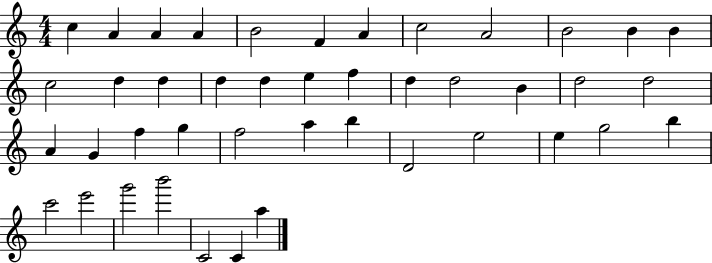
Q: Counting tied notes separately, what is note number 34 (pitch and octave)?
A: E5